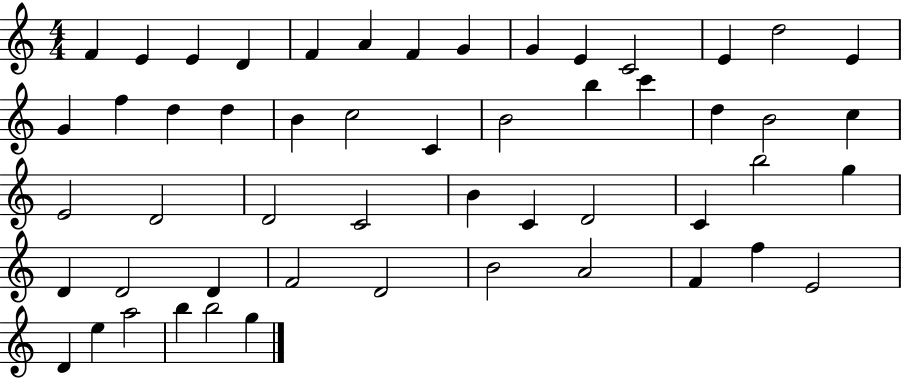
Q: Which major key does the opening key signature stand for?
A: C major